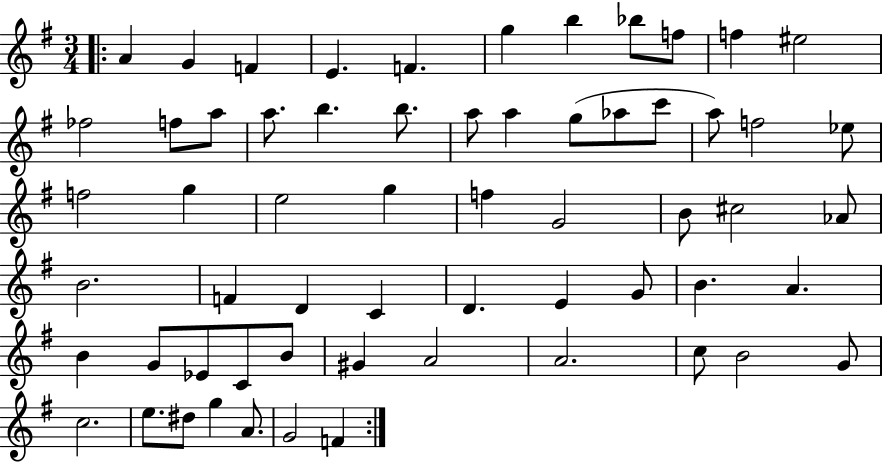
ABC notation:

X:1
T:
M:3/4
L:1/8
K:G
|: A2 G2 =F2 | E3 =F3 | g2 b2 _b =f | =f2 ^e4 |
_f4 =f a | a3/2 b3 b3/2 | a a2 (g _a c' | a) =f4 _e |
=f4 g2 | e4 g2 | =f2 G4 | B ^c4 _A |
B6 | =F2 D2 C2 | D3 E2 G | B3 A3 |
B2 G _E C B | ^G2 A4 | A6 | c B4 G |
c6 | e3/2 ^d g2 A3/2 | G4 =F2 :|